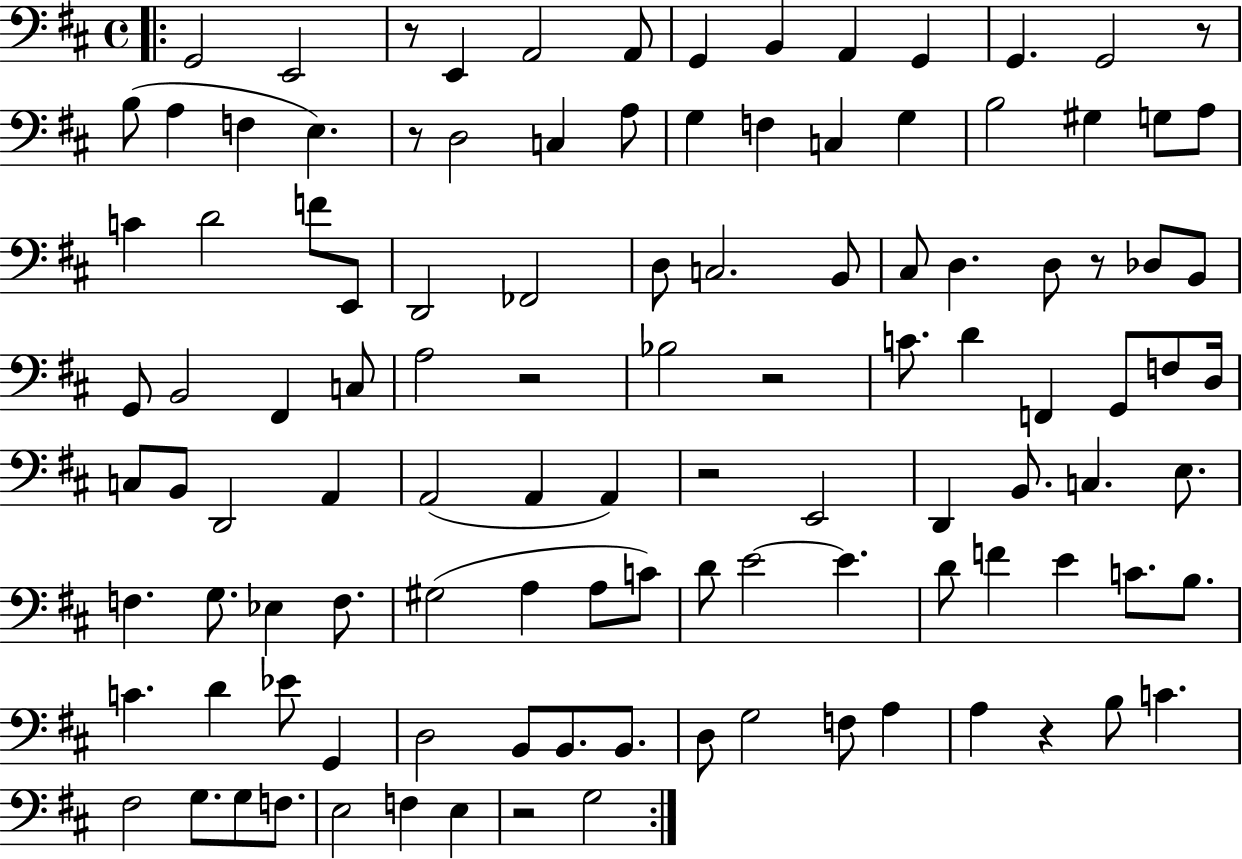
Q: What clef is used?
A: bass